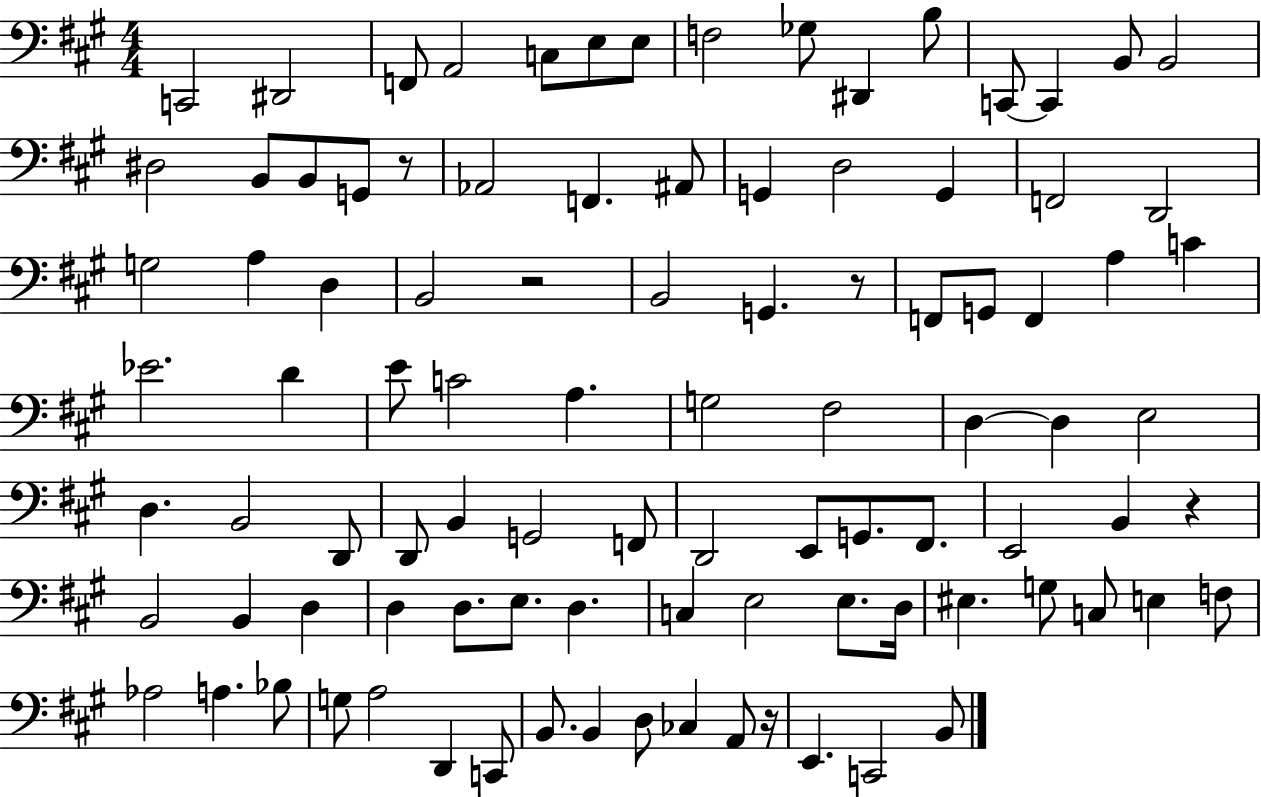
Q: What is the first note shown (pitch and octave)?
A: C2